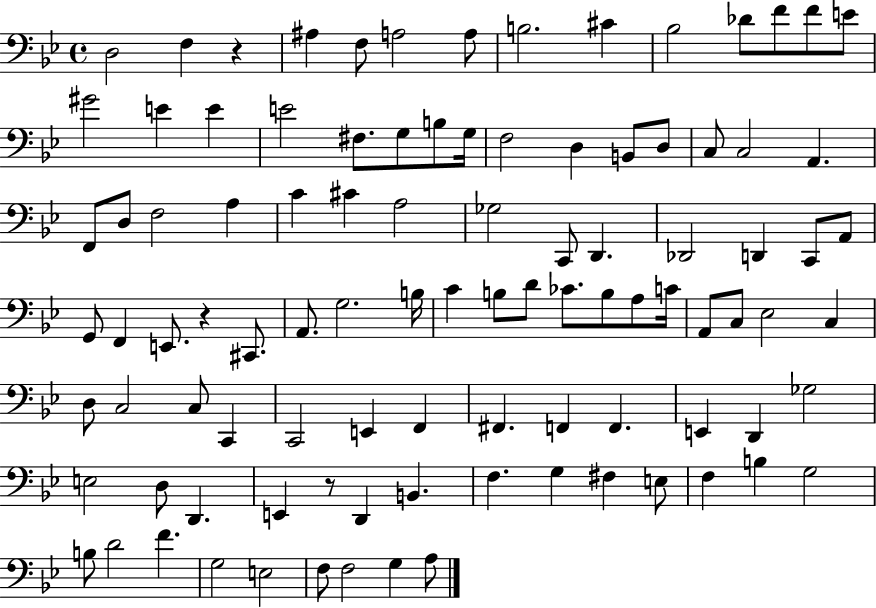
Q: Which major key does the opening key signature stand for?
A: Bb major